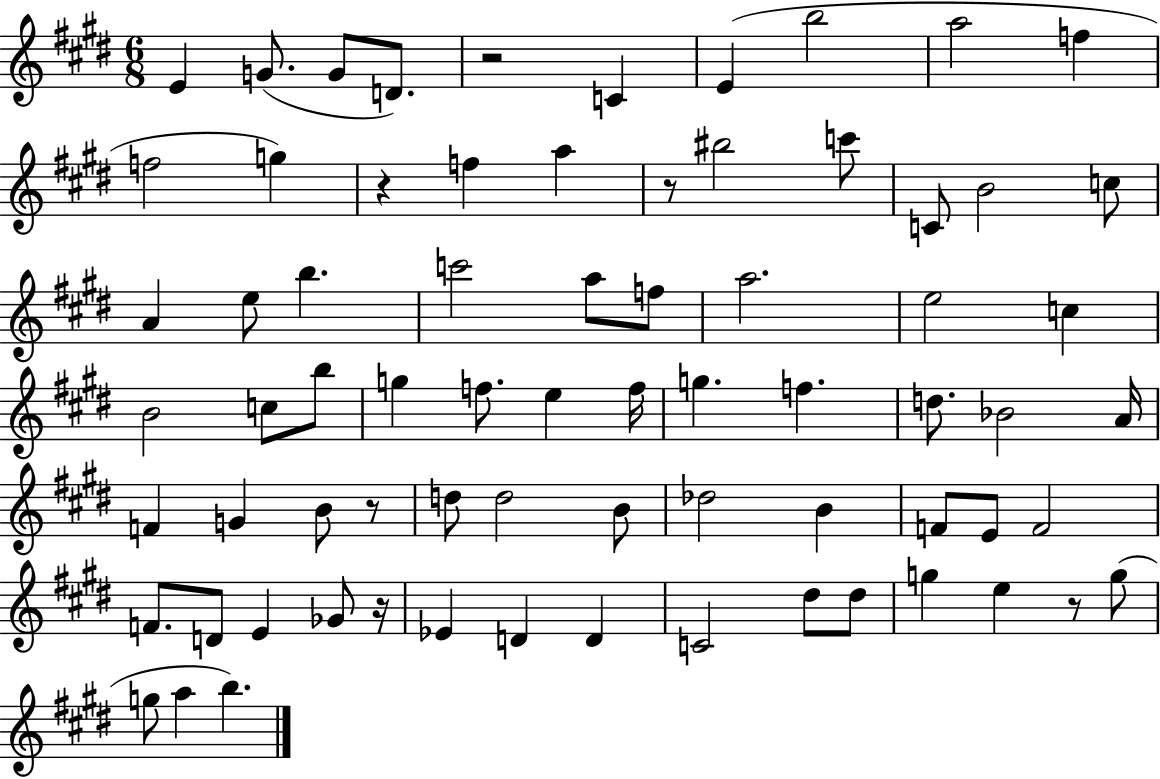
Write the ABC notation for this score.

X:1
T:
M:6/8
L:1/8
K:E
E2 (=G3/2 =G =D3/2) | z4 =C2 | (E2 b4 | a4 =f2 |
=f4 =g2) | z2 =f2 a2 | z ^b4 =c' | =C B4 =c |
A2 e b3 | =c'4 a =f | a6 | e4 =c2 |
B4 =c b | =g2 =f3/2 e2 =f/2 | =g3 =f3 | =d3/2 _B4 A/2 |
=F2 =G2 B z | =d =d4 B | _d4 B2 | =F E =F4 |
=F3/2 =D E2 _G z/2 | _E2 =D2 =D2 | =C4 d d | =g2 e2 z (=g |
=g a2 b3) |]